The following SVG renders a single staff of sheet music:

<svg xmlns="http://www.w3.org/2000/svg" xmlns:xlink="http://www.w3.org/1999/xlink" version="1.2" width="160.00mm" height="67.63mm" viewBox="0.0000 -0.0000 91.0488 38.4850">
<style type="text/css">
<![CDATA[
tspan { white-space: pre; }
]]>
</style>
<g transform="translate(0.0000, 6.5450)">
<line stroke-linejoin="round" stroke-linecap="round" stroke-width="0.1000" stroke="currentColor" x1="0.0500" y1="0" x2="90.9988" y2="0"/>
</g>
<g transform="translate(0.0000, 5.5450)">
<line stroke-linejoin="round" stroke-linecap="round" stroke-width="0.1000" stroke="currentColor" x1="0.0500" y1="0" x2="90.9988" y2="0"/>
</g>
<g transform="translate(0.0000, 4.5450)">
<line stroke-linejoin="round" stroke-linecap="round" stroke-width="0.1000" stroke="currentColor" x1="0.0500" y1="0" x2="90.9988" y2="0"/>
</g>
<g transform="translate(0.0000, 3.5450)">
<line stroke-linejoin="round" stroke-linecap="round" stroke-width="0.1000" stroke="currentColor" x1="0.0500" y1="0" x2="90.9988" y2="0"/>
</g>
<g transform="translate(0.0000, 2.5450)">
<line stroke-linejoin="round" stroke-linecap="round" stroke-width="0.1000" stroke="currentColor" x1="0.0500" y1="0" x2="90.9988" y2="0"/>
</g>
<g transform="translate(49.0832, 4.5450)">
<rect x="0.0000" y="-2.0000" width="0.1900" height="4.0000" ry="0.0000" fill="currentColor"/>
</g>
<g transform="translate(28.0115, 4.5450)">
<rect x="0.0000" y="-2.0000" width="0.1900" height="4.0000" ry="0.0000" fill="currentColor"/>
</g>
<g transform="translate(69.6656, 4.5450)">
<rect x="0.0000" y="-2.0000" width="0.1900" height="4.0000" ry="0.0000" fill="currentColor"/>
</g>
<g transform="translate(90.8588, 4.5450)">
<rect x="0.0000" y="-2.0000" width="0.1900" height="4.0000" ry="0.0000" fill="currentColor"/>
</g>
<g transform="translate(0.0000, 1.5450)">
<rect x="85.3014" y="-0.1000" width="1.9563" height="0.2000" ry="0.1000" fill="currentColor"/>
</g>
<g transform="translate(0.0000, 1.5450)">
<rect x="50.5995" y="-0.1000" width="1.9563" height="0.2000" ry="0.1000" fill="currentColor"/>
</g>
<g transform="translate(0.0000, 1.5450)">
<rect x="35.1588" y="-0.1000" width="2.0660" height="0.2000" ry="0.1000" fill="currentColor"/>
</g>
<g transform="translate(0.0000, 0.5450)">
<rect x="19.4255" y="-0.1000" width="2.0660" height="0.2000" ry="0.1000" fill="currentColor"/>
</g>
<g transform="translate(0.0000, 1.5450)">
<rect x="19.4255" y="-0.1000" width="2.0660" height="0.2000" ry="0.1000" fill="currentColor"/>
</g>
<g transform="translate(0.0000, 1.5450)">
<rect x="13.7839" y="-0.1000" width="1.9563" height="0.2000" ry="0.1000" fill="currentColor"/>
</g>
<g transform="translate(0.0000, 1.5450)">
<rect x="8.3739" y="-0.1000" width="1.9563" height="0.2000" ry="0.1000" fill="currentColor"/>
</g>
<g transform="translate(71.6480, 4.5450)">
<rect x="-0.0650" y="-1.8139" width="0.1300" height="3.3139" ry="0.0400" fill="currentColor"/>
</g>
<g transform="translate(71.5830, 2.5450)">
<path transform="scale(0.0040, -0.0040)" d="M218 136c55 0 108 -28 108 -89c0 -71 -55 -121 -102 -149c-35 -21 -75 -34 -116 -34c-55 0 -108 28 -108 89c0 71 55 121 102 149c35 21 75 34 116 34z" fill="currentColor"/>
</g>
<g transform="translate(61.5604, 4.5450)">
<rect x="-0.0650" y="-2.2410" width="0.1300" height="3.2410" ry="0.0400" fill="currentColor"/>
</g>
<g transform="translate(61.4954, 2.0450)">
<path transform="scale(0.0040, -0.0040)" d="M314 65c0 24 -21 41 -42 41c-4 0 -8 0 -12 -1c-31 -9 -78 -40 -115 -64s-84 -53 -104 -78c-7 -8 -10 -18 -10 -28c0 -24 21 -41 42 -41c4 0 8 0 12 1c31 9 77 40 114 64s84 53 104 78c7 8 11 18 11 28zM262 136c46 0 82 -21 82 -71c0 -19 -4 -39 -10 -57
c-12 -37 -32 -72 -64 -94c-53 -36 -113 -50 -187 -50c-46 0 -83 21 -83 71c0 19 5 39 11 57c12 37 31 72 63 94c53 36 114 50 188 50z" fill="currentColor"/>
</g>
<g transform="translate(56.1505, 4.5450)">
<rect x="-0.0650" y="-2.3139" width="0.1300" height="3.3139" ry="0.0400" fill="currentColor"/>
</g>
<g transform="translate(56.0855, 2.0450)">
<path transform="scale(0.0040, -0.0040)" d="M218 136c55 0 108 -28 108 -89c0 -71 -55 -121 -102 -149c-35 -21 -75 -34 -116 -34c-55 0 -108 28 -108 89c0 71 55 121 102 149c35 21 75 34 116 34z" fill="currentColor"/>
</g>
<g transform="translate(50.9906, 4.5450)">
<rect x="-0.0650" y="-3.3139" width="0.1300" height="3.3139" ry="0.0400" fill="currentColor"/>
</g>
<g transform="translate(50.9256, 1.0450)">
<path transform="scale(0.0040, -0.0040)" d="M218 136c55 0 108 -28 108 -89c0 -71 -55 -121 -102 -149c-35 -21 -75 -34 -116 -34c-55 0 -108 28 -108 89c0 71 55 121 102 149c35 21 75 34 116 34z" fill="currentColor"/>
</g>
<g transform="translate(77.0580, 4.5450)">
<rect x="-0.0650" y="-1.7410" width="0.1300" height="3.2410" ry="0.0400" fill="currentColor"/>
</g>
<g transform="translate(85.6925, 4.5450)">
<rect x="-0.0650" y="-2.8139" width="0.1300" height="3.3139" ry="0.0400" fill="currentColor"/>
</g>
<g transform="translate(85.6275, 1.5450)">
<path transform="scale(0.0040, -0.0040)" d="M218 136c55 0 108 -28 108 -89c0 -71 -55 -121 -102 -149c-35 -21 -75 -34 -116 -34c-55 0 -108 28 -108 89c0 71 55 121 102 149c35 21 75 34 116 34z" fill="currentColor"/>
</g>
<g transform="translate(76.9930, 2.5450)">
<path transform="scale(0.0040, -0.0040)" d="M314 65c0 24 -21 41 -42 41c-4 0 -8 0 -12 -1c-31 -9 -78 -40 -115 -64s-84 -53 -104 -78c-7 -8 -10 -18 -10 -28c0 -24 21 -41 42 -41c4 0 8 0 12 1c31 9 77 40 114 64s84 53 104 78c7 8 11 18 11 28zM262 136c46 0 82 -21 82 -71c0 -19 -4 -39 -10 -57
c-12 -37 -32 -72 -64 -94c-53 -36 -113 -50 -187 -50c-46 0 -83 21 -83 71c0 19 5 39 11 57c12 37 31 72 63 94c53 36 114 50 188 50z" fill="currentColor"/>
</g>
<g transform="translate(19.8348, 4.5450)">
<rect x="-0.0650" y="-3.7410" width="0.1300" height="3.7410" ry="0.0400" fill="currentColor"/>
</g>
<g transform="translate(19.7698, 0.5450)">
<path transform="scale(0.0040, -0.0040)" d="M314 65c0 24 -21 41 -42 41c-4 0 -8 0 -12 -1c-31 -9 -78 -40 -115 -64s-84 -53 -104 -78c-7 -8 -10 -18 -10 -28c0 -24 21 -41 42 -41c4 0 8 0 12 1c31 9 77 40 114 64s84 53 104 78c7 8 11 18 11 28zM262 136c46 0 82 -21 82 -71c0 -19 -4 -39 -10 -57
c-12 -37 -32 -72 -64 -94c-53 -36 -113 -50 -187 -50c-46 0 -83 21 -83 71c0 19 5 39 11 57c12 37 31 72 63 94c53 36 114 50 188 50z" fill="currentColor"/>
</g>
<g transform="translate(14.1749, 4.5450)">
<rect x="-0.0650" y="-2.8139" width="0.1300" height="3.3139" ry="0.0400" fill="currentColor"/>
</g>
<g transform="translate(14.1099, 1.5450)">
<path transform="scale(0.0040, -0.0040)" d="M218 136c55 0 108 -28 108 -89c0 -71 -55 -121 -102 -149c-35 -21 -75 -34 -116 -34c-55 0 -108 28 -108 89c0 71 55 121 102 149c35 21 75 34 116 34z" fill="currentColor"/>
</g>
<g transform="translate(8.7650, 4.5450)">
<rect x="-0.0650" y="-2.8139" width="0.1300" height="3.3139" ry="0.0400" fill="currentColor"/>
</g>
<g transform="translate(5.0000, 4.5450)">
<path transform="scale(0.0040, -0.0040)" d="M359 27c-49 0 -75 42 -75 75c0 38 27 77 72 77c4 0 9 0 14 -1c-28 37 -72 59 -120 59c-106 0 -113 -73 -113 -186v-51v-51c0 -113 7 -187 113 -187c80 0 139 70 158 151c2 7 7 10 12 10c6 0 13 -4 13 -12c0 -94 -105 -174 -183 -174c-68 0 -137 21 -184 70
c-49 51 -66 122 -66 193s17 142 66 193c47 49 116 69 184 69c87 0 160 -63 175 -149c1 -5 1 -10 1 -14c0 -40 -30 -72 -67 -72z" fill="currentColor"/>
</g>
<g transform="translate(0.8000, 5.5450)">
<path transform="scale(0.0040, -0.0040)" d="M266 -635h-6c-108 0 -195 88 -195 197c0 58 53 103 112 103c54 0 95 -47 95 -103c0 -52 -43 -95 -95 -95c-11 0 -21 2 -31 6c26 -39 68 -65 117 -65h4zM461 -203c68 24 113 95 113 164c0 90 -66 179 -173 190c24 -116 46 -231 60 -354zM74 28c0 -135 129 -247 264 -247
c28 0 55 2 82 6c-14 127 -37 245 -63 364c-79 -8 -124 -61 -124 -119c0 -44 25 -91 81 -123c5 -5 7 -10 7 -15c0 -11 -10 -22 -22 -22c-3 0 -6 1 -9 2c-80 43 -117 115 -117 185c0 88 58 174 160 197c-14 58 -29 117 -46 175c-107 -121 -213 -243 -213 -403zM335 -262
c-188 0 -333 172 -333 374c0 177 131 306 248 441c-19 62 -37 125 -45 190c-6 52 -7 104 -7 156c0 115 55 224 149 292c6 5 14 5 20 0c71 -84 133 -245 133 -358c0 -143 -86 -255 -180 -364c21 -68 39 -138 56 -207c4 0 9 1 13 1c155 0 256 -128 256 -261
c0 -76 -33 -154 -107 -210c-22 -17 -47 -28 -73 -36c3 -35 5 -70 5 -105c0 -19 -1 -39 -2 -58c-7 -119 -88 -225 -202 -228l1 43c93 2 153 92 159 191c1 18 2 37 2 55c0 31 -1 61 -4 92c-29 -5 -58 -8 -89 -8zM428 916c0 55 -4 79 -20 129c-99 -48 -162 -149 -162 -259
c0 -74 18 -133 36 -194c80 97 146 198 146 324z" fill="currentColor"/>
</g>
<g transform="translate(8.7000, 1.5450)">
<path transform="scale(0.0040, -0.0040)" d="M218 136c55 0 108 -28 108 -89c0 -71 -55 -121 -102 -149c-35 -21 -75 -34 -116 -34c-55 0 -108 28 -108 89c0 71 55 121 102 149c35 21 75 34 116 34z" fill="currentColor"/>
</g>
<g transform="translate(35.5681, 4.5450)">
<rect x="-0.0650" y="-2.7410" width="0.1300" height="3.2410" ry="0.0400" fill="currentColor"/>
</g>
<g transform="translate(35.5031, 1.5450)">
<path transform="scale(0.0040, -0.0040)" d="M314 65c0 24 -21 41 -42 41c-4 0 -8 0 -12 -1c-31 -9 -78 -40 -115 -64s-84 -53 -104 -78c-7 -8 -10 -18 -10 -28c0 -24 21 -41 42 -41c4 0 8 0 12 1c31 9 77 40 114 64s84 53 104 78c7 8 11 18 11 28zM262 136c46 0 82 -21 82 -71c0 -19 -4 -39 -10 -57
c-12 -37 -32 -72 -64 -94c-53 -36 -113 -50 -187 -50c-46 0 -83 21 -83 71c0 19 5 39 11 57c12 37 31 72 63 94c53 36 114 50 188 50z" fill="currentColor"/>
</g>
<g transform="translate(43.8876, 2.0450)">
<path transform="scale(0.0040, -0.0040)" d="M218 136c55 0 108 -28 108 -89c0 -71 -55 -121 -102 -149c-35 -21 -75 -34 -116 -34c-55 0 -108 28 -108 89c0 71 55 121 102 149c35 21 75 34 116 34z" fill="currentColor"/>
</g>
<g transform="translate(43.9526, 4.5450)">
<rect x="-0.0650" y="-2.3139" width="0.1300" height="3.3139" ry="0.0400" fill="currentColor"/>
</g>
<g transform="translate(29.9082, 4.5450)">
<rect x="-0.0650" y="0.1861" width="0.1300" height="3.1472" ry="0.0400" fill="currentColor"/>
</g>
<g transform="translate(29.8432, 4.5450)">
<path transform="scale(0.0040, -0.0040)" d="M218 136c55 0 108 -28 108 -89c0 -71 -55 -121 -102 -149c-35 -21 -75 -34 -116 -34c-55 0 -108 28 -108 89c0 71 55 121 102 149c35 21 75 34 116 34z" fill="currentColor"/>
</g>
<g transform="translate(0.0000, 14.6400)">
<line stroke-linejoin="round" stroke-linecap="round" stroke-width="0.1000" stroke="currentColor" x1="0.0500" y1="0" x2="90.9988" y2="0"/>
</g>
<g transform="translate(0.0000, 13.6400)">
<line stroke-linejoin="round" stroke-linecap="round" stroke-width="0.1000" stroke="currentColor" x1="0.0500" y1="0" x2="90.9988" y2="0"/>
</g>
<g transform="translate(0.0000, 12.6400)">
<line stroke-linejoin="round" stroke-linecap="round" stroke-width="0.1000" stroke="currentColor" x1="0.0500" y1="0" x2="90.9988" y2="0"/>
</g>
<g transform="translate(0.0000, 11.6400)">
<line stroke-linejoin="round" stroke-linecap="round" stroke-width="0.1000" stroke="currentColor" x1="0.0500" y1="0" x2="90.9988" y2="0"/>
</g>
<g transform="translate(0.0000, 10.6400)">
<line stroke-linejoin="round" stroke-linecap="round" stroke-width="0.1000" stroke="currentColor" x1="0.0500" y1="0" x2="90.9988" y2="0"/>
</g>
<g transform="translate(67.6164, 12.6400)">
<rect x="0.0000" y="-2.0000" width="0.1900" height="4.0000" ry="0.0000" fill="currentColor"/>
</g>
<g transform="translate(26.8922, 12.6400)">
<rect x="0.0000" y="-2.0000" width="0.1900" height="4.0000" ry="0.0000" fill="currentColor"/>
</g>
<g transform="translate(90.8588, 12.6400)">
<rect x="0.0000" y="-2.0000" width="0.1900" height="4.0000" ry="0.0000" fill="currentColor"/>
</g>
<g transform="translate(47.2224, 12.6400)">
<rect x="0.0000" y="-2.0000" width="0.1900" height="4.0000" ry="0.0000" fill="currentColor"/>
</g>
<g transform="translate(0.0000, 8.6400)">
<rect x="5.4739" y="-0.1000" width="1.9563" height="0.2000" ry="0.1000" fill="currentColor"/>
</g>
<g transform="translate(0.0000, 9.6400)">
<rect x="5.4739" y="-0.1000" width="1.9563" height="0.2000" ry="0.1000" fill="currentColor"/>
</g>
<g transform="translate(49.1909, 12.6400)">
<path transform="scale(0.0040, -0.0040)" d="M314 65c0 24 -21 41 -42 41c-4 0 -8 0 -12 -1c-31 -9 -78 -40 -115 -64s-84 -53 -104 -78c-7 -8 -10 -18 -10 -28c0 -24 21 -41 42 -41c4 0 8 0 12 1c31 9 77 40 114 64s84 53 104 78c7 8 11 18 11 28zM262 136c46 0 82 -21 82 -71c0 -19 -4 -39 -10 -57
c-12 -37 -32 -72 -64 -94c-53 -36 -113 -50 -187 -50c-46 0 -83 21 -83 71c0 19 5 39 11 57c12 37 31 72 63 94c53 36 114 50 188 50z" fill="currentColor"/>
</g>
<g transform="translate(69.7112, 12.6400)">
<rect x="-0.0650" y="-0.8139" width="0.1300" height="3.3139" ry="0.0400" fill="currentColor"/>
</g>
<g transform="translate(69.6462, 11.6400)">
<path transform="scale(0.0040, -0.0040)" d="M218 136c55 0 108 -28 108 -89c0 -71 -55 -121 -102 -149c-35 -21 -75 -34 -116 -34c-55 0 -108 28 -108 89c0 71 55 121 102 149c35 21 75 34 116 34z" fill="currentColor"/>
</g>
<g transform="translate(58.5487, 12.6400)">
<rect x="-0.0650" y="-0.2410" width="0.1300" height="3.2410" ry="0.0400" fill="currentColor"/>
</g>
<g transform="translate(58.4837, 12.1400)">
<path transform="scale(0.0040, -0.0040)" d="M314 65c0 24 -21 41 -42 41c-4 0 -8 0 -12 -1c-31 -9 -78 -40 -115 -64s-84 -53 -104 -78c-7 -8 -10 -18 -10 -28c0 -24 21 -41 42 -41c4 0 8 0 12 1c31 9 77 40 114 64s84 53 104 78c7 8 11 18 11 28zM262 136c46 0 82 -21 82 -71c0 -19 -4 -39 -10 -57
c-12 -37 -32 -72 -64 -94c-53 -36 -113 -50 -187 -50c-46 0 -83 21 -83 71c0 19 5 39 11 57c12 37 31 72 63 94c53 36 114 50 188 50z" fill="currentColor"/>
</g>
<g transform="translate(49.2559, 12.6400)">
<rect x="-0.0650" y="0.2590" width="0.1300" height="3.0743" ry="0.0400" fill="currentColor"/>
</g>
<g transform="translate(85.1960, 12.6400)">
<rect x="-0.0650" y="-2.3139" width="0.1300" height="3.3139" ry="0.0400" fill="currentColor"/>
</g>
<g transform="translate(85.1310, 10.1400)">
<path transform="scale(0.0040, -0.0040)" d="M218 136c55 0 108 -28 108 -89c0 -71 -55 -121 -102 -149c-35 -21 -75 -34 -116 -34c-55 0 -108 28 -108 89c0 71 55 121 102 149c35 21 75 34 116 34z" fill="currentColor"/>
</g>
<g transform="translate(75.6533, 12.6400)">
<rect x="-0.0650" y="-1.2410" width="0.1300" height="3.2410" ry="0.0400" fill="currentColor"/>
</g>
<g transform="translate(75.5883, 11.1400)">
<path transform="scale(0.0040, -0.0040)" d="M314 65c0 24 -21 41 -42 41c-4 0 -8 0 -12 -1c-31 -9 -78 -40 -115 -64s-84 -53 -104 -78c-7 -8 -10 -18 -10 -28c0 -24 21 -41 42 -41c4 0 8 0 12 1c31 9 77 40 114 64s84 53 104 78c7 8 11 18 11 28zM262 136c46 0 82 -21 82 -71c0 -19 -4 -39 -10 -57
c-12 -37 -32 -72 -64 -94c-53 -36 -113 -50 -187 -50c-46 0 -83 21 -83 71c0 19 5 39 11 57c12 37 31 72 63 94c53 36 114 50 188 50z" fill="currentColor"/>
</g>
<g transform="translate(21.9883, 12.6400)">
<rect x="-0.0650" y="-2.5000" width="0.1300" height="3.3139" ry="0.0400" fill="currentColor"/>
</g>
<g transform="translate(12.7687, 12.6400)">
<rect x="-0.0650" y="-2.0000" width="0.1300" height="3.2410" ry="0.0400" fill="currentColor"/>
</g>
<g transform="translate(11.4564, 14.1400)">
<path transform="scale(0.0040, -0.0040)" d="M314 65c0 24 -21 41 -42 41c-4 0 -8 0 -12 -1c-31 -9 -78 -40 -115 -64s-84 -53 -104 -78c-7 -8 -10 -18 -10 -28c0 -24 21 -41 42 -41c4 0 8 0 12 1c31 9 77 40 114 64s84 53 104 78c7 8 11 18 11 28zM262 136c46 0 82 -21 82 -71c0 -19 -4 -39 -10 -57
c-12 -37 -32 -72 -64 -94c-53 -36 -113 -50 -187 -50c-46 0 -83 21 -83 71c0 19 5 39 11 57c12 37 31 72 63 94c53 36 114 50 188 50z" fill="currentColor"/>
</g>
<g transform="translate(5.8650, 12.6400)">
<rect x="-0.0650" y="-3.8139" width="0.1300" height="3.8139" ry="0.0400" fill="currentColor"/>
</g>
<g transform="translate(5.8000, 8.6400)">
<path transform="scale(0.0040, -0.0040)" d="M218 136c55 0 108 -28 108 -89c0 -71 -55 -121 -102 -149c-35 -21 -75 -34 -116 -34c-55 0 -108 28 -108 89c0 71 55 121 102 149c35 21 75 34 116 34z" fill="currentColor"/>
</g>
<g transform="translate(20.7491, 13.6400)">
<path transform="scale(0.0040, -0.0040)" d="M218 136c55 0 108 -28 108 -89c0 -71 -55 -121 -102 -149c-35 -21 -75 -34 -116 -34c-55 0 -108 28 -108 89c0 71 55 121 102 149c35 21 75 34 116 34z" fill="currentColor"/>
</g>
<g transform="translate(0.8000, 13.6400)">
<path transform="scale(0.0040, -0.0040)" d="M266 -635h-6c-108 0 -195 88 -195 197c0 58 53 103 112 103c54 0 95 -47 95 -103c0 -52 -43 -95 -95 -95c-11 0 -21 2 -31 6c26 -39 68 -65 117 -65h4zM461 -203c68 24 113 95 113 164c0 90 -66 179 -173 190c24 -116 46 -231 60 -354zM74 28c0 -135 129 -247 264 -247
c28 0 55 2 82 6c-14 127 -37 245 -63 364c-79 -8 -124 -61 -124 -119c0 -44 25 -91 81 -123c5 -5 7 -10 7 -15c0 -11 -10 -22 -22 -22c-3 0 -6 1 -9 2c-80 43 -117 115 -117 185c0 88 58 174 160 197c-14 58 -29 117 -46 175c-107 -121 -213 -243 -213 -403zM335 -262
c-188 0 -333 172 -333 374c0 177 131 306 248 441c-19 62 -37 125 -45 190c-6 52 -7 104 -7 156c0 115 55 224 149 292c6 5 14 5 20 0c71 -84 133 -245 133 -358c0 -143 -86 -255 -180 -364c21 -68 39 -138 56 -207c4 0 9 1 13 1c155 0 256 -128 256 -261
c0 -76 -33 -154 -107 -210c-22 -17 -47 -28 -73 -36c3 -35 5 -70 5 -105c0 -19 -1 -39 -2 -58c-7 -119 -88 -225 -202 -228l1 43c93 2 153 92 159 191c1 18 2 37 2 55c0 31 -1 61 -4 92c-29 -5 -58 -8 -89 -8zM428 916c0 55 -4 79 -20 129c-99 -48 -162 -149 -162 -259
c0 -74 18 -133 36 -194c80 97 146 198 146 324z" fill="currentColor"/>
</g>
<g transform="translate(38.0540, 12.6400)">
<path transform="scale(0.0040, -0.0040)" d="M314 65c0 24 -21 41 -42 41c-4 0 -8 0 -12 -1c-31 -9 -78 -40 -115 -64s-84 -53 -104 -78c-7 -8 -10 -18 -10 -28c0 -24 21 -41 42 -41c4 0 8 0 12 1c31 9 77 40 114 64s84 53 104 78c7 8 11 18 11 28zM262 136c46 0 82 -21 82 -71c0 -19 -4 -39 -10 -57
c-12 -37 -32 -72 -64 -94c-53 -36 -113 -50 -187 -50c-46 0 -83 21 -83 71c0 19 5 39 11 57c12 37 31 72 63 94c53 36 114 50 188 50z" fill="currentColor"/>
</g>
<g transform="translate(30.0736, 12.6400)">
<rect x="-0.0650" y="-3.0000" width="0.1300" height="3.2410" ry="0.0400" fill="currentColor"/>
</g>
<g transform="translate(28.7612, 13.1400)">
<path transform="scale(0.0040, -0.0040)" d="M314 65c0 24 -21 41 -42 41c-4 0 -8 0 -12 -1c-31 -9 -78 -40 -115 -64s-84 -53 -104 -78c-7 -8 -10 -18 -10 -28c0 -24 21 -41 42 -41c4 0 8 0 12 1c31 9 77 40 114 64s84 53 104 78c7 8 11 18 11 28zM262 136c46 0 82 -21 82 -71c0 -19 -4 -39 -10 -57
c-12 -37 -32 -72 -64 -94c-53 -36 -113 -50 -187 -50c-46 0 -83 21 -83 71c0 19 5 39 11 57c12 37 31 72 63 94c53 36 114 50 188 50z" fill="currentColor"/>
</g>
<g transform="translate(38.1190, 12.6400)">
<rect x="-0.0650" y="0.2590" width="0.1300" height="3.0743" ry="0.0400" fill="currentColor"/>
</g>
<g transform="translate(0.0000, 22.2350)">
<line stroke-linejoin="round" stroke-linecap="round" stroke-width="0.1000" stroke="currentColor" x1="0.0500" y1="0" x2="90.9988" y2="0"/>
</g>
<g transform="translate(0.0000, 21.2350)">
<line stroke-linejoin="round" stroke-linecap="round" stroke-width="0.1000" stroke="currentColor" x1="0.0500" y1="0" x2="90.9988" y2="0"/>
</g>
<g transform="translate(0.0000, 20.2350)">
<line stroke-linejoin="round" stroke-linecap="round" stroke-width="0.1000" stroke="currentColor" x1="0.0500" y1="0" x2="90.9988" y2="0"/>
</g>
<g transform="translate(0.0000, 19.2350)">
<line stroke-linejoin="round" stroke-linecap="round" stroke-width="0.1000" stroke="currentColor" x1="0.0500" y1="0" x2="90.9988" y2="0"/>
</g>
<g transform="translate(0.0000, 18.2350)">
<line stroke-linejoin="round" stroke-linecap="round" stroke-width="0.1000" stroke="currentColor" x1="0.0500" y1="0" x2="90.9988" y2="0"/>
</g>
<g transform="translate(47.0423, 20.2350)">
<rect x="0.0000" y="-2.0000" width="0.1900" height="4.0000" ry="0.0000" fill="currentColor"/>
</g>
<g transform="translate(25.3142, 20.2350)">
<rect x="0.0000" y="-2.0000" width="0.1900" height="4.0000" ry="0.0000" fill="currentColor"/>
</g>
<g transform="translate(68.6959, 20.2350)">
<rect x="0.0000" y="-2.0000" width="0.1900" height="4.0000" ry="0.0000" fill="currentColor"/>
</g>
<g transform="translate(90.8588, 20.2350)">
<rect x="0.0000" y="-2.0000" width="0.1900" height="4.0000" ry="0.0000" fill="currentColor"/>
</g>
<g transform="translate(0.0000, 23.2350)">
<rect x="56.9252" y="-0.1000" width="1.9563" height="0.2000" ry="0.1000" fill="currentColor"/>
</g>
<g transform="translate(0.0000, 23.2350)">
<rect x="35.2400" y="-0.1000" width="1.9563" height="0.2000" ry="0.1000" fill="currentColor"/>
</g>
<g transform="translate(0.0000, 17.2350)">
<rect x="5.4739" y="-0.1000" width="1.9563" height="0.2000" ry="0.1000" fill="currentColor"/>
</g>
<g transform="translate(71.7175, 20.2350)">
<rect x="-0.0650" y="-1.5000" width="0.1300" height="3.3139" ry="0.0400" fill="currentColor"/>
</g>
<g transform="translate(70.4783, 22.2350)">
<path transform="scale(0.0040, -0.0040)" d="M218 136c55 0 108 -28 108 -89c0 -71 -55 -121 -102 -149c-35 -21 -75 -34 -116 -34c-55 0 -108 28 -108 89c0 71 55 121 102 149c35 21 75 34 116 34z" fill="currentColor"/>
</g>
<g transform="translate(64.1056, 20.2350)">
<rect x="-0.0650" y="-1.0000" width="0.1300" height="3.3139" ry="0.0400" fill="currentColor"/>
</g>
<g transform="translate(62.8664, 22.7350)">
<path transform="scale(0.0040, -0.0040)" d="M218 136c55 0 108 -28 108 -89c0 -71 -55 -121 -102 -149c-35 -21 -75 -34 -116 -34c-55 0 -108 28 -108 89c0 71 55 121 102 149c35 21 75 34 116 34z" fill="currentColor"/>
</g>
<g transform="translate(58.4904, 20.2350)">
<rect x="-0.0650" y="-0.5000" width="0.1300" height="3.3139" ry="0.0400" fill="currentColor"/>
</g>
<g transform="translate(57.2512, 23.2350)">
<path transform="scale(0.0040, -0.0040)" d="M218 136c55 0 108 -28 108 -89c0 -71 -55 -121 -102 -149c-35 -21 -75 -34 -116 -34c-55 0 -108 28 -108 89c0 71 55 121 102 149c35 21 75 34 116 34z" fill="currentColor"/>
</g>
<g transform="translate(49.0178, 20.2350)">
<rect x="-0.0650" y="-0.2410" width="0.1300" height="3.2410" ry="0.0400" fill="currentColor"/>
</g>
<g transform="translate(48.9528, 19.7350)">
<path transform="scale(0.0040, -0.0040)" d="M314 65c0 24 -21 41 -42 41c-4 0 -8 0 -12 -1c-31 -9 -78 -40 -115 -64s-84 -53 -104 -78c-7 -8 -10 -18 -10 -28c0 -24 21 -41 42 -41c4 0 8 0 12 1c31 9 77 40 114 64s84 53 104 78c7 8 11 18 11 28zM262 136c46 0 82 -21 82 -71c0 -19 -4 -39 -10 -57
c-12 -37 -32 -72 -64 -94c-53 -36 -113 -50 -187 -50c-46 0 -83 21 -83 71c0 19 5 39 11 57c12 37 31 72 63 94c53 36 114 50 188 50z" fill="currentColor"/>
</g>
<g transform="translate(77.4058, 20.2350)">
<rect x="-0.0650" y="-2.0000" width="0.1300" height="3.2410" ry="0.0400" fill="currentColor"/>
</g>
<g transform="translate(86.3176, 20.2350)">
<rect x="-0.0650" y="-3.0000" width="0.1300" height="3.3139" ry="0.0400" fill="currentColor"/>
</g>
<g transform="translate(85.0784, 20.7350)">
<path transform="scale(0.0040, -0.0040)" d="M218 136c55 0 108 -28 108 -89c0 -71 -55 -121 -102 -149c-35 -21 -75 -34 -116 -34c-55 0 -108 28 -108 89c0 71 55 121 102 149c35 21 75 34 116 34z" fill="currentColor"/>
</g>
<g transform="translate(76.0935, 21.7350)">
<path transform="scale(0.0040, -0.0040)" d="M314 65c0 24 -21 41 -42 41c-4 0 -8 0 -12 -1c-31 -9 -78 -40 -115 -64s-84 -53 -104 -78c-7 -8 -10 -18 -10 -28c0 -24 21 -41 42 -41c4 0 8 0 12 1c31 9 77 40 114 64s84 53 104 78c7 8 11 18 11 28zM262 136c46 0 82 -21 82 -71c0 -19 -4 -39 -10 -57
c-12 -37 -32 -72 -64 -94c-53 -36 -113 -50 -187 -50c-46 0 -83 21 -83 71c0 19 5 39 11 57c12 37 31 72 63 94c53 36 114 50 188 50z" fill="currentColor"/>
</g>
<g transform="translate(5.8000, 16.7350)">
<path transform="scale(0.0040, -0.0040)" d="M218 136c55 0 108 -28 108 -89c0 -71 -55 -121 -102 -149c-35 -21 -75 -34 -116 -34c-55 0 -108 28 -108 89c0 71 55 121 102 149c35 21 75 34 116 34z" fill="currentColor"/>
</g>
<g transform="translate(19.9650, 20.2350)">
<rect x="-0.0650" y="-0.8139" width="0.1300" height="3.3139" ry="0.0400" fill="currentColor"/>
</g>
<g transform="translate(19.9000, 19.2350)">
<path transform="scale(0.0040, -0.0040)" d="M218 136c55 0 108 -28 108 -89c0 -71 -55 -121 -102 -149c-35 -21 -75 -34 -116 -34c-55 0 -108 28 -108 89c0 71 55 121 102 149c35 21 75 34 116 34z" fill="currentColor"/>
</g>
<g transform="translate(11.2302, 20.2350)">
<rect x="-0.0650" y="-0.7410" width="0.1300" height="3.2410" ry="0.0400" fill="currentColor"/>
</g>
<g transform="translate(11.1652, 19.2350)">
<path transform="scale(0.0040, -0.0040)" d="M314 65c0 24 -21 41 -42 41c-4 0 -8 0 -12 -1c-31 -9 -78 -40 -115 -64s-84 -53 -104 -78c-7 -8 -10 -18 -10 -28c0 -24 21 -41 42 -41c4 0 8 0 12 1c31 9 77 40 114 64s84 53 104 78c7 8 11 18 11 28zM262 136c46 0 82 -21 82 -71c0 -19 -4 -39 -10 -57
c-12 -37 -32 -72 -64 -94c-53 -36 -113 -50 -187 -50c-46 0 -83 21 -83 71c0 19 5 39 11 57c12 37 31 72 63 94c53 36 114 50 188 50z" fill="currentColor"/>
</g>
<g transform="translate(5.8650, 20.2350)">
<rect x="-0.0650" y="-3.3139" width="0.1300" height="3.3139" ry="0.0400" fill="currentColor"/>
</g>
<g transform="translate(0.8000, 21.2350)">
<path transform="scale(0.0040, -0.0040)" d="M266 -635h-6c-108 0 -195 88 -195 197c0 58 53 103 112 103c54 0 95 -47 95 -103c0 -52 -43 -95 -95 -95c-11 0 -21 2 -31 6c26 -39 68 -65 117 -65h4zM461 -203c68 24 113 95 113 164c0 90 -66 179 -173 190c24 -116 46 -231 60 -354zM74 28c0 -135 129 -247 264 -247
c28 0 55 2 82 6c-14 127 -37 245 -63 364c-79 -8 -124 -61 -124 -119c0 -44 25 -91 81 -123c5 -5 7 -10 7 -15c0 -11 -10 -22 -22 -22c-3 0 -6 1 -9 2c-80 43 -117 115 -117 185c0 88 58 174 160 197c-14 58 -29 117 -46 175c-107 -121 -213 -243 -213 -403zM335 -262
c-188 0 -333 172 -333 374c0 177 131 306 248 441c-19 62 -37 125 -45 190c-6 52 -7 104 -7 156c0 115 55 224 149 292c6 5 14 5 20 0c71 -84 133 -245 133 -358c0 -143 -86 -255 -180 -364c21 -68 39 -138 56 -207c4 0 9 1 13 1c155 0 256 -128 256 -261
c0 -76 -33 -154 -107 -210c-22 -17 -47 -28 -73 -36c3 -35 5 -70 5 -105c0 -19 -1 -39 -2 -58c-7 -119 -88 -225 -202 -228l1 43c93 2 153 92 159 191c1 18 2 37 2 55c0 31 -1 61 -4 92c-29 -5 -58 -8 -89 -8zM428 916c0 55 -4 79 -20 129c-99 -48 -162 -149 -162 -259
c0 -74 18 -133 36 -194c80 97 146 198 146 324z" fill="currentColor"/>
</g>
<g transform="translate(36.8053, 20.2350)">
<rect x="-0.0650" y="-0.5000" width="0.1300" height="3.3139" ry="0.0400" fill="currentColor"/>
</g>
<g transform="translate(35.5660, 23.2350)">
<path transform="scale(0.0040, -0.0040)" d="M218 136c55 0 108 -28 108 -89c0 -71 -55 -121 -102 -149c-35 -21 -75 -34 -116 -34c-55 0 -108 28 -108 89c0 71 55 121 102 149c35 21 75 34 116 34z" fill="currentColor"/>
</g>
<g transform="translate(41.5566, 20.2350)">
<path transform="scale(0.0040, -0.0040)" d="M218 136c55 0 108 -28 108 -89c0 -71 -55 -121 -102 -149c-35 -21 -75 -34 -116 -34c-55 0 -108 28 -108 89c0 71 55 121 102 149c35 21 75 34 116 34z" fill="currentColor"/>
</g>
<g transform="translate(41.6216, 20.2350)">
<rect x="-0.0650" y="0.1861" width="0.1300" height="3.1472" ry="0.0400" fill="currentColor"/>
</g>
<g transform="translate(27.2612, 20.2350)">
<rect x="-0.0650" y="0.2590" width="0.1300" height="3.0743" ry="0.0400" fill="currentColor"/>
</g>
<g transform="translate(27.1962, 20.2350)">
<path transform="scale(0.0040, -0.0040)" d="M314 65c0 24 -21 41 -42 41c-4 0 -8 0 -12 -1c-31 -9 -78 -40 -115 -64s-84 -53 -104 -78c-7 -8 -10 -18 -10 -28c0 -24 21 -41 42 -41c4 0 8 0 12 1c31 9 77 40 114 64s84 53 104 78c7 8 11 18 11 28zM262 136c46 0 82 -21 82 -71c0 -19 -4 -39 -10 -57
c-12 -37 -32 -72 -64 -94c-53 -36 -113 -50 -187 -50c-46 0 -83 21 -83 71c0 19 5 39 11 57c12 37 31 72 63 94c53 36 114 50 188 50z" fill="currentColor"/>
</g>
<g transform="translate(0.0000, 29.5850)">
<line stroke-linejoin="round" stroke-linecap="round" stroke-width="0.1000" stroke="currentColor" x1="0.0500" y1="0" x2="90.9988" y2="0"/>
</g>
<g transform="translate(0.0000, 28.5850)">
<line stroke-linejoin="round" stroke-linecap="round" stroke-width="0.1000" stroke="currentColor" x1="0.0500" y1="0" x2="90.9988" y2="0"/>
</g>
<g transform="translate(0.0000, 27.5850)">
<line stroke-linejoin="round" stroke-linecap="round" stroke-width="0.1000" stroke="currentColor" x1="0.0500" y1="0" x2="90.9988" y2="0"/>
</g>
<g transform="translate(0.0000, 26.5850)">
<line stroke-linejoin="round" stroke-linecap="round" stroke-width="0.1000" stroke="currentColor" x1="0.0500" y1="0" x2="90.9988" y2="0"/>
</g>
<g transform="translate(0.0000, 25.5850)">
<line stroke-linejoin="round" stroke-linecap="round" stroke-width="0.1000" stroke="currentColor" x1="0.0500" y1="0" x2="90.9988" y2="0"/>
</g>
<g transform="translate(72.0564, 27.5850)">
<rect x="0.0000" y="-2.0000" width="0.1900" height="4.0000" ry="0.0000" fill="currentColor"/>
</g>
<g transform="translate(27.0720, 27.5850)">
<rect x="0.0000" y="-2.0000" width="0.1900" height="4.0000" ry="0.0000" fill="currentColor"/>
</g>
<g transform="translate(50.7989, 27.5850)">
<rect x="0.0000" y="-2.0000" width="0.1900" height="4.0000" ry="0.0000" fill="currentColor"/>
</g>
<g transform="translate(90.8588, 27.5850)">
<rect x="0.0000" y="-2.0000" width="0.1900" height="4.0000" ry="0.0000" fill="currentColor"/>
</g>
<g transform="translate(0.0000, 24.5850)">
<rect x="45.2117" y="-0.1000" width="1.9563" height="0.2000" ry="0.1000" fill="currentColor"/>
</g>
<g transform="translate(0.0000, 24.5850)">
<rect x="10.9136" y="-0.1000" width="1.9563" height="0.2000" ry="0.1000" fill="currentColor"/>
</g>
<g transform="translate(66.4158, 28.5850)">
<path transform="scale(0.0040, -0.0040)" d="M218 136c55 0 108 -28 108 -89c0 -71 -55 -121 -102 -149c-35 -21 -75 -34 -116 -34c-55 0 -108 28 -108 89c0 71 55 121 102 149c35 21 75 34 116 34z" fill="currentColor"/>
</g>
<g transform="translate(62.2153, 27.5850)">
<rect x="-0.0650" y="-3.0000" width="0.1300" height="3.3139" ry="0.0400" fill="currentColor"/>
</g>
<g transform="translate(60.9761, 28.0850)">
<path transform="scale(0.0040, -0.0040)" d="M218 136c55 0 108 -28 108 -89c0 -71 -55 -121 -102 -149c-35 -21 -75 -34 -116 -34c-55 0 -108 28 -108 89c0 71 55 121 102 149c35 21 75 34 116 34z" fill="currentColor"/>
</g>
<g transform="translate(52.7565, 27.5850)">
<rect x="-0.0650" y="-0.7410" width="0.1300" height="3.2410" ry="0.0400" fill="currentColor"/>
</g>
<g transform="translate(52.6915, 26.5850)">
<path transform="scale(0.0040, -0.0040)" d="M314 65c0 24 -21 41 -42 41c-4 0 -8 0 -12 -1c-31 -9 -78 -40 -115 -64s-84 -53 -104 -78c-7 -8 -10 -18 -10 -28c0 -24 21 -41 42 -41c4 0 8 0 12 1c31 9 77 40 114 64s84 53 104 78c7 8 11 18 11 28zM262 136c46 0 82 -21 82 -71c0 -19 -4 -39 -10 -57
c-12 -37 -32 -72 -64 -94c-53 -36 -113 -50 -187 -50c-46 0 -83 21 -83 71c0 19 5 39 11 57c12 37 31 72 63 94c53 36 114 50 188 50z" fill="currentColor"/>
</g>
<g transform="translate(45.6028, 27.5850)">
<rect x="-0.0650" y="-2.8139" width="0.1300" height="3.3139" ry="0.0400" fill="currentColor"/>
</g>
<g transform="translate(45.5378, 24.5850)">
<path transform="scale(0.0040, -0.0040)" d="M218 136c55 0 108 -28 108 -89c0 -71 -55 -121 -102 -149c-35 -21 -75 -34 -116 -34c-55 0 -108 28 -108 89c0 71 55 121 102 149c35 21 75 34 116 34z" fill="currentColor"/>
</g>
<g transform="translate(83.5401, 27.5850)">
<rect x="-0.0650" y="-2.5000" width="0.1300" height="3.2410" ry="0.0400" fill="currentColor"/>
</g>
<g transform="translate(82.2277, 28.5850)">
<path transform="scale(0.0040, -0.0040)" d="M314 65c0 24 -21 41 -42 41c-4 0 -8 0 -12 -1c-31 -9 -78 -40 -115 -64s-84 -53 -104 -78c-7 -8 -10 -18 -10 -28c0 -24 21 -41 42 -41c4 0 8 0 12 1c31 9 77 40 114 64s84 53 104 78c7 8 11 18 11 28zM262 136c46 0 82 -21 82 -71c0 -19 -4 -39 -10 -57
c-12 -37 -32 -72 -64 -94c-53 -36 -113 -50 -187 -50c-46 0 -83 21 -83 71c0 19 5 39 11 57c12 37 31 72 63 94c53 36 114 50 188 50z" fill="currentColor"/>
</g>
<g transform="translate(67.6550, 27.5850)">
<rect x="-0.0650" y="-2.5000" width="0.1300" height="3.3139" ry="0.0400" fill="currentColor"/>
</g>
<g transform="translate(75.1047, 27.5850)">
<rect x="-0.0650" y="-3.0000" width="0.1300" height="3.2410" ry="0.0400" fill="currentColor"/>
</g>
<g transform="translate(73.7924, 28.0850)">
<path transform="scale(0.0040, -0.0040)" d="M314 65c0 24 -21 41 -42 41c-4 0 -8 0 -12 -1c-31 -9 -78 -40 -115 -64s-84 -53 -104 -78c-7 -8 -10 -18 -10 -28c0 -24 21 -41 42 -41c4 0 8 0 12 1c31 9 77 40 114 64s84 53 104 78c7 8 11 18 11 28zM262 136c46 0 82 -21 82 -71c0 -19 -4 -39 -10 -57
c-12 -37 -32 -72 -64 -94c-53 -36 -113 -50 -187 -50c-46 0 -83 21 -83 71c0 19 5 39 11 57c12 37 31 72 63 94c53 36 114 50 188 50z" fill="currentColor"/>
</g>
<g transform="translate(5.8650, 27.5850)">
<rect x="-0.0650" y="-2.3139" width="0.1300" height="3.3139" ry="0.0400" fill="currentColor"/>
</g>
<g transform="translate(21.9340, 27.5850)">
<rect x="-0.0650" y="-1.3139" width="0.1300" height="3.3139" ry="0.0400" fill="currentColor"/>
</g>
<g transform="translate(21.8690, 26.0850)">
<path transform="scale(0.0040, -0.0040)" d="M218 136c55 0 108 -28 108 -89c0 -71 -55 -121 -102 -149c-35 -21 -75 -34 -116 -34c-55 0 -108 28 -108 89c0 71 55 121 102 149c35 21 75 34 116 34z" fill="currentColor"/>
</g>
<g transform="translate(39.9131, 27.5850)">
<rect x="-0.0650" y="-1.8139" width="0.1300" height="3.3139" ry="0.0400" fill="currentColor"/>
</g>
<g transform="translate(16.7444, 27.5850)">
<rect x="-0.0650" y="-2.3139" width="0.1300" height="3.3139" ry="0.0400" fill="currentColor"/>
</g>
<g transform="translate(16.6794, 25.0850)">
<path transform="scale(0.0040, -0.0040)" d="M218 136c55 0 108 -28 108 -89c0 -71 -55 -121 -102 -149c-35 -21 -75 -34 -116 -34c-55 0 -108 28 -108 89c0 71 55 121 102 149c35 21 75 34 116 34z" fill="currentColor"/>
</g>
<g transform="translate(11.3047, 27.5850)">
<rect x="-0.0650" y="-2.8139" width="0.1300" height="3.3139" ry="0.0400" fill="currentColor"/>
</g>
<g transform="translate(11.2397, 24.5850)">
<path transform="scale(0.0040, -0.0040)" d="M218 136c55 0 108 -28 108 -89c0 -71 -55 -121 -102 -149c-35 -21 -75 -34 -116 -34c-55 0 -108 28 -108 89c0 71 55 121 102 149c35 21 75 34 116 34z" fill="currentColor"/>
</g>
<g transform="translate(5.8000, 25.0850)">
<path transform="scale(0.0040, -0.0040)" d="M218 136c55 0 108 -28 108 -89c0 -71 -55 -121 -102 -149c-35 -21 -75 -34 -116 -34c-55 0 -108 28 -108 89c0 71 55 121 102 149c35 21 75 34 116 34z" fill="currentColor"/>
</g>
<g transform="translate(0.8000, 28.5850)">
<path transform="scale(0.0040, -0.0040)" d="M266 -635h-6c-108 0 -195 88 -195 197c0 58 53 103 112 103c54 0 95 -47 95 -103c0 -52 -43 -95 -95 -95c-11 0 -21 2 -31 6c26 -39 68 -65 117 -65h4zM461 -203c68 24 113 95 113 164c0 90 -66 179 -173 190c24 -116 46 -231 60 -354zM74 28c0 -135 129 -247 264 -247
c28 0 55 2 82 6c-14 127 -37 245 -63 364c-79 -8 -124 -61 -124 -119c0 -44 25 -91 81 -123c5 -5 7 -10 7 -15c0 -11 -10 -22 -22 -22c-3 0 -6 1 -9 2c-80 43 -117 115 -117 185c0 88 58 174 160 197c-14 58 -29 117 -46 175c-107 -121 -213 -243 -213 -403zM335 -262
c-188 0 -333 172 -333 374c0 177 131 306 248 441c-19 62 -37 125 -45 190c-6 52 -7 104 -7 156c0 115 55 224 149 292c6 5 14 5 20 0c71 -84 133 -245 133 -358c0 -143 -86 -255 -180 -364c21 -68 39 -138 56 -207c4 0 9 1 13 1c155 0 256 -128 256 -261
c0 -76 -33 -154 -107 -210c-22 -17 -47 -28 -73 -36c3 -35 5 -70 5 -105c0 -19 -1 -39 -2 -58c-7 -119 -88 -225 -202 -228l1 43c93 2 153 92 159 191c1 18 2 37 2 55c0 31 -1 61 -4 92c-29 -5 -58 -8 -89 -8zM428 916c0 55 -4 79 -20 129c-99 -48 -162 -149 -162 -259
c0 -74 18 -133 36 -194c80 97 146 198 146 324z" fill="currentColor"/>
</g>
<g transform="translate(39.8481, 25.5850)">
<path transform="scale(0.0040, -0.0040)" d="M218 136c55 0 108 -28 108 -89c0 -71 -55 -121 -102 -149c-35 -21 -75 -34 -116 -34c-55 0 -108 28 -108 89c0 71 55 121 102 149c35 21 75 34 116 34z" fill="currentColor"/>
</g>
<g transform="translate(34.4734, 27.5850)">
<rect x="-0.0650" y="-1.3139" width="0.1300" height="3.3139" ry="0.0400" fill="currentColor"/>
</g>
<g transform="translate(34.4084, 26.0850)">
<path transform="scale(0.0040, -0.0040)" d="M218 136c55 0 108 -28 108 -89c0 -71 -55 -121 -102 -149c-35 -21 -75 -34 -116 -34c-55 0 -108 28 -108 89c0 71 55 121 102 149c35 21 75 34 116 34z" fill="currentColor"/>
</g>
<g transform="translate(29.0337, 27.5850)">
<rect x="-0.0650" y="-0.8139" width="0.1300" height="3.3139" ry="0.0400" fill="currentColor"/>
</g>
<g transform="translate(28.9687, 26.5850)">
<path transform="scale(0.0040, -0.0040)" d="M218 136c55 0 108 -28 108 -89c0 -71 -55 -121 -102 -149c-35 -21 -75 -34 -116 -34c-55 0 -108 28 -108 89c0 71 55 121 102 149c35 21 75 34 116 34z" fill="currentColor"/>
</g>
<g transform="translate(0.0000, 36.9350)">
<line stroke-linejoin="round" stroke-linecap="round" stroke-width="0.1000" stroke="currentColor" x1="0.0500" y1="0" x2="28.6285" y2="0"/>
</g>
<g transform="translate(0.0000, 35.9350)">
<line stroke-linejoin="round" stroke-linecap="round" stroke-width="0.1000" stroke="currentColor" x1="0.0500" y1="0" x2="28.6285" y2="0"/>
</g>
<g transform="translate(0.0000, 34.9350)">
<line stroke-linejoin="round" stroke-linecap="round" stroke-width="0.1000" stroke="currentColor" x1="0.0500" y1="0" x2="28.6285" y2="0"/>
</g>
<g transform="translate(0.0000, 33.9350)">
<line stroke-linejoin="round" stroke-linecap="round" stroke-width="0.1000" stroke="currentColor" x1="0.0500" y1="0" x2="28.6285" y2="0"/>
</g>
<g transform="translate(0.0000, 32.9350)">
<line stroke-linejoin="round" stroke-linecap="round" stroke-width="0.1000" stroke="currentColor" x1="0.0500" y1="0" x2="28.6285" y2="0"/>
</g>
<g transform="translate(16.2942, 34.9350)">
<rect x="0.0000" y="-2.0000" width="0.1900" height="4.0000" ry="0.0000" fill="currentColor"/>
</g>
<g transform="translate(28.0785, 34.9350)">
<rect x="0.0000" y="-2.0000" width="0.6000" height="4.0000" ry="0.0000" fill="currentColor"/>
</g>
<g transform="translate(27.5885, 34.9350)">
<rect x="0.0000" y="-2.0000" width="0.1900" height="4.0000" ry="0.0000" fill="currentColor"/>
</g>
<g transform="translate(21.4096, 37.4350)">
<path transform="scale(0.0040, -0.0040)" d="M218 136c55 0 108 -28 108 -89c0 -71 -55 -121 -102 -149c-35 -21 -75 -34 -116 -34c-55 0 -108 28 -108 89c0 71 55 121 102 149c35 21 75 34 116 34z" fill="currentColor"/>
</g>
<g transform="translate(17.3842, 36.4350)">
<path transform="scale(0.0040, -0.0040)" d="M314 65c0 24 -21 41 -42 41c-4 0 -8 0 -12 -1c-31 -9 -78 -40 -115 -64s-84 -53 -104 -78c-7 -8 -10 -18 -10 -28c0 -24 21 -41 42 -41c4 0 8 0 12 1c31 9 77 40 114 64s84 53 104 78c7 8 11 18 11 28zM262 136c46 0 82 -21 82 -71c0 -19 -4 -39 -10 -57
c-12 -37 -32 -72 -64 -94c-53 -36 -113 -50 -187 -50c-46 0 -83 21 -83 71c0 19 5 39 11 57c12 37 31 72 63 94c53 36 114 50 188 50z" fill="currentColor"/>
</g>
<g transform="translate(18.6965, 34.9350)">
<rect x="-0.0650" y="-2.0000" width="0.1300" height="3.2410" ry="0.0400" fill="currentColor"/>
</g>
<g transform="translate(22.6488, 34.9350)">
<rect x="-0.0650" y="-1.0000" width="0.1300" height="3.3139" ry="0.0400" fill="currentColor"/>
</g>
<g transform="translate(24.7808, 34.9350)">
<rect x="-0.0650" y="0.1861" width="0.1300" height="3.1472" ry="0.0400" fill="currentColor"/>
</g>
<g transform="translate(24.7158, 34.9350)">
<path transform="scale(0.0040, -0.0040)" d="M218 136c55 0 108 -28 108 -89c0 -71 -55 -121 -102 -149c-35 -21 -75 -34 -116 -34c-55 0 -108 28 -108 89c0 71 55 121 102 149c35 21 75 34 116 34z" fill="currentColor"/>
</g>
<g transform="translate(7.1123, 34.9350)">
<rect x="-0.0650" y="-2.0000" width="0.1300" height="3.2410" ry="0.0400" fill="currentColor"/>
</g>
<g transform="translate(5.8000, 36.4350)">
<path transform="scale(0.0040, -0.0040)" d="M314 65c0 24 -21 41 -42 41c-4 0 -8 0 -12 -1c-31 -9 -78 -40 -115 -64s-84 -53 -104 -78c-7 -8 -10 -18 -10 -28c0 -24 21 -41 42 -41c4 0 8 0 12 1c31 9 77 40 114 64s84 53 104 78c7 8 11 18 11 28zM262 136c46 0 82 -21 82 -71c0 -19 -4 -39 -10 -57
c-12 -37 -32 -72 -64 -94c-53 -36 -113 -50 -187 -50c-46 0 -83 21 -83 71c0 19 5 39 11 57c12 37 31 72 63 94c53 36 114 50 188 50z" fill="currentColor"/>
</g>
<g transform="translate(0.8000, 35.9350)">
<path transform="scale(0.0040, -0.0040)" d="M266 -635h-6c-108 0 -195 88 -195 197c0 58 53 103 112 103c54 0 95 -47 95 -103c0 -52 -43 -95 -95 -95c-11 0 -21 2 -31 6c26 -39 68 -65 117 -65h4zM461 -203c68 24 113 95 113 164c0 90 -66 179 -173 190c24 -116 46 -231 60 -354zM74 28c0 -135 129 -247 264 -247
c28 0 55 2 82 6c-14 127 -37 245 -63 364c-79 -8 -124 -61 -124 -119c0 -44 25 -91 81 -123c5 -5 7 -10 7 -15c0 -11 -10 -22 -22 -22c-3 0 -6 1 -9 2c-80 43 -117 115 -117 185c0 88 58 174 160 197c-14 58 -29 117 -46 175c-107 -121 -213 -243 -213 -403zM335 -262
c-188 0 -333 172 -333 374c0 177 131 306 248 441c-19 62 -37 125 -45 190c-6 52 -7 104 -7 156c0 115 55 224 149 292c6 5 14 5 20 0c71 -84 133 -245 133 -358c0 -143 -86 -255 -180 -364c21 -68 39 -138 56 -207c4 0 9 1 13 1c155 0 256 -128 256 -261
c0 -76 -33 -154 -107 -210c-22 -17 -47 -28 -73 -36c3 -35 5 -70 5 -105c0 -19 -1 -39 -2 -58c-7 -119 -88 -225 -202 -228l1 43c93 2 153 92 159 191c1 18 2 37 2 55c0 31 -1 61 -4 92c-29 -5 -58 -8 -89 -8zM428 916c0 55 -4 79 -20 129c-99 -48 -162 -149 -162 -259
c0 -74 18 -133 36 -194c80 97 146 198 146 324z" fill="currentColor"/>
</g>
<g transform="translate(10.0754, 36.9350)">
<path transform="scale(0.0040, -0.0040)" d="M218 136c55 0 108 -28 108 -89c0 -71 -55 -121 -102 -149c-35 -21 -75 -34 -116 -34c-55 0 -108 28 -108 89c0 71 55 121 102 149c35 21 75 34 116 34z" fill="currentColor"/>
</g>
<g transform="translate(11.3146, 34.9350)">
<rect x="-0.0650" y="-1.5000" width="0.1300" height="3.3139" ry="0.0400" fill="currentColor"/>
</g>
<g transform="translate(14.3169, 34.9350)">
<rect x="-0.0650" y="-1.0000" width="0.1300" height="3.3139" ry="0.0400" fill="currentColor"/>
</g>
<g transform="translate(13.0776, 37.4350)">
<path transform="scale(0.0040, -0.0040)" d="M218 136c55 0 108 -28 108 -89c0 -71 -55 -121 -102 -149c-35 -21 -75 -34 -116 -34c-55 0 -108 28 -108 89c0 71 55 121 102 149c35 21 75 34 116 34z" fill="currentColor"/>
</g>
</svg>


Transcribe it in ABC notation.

X:1
T:
M:C
L:1/8
K:C
a2 a2 c'4 | B2 a4 g2 | b2 g2 g4 | f2 f4 a2 |
c'2 F4 G2 | A4 B4 | B4 c4 | d2 e4 g2 |
b2 d4 d2 | B4 C2 B2 | c4 C2 D2 | E2 F4 A2 |
g2 a2 g2 e2 | d2 e2 f2 a2 | d4 A2 G2 | A4 G4 |
F4 E2 D2 | F4 D2 B2 |]